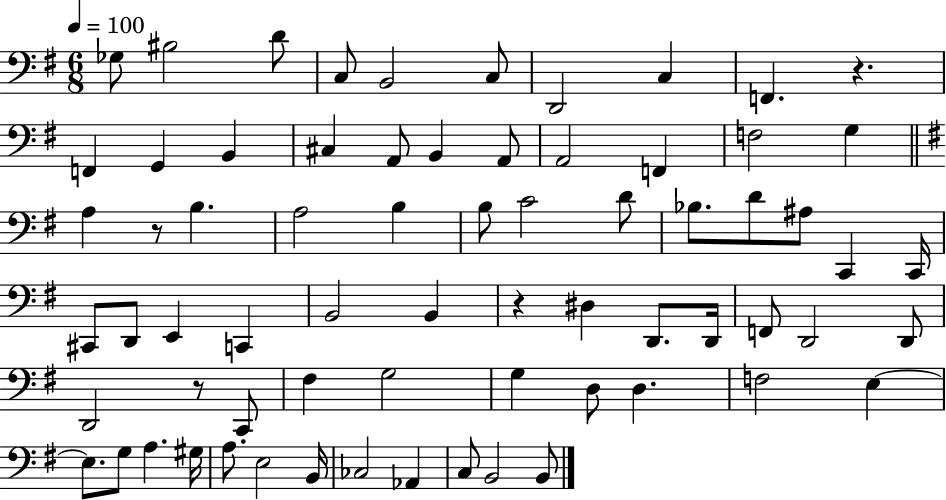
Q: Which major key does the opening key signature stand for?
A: G major